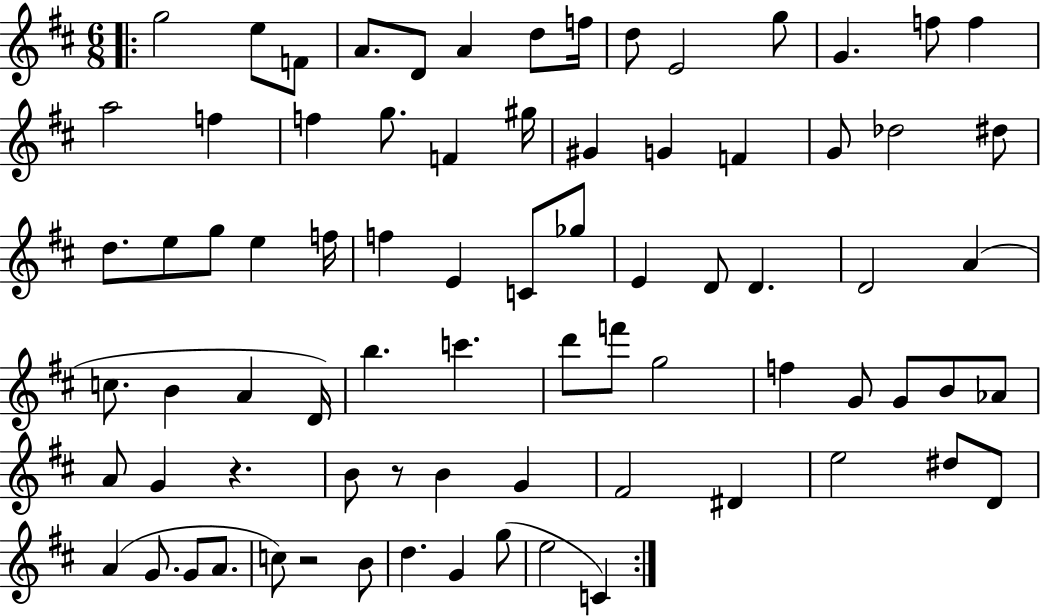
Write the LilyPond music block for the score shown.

{
  \clef treble
  \numericTimeSignature
  \time 6/8
  \key d \major
  \repeat volta 2 { \bar ".|:" g''2 e''8 f'8 | a'8. d'8 a'4 d''8 f''16 | d''8 e'2 g''8 | g'4. f''8 f''4 | \break a''2 f''4 | f''4 g''8. f'4 gis''16 | gis'4 g'4 f'4 | g'8 des''2 dis''8 | \break d''8. e''8 g''8 e''4 f''16 | f''4 e'4 c'8 ges''8 | e'4 d'8 d'4. | d'2 a'4( | \break c''8. b'4 a'4 d'16) | b''4. c'''4. | d'''8 f'''8 g''2 | f''4 g'8 g'8 b'8 aes'8 | \break a'8 g'4 r4. | b'8 r8 b'4 g'4 | fis'2 dis'4 | e''2 dis''8 d'8 | \break a'4( g'8. g'8 a'8. | c''8) r2 b'8 | d''4. g'4 g''8( | e''2 c'4) | \break }
}